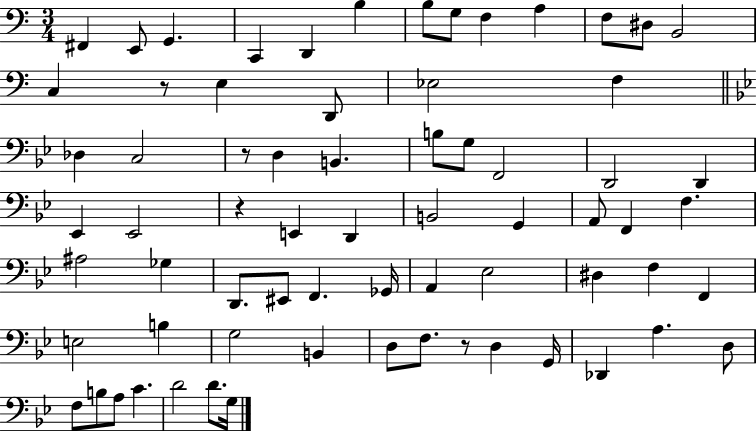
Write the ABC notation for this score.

X:1
T:
M:3/4
L:1/8
K:C clef=bass
^F,,2 E,, G,,3 | C,,2 D,,2 B,2 | B, G, F,2 A,2 | F, ^D, B,,4 |
C,2 z E,2 D,, | _E,4 F,2 ||
K:Gm clef=bass
_D,2 C,4 | z D,2 =B,,3 | =B, G, F,,4 | D,,4 D,,2 |
E,,2 E,,4 | z2 =E,,2 D,,2 | =B,,4 G,,2 | A,, F,,2 F,3 |
^A,4 _G,2 | D,,3/2 ^E,, F,,3 _G,,/2 | A,,2 E,4 | ^D,2 F,2 F,,2 |
=E,4 =B,2 | G,4 =B,,2 | D, F,3/2 z D,2 G,,/2 | _D,,2 A,3 =D, |
F, =B, A, C3 | D4 D3/2 G,/2 |]